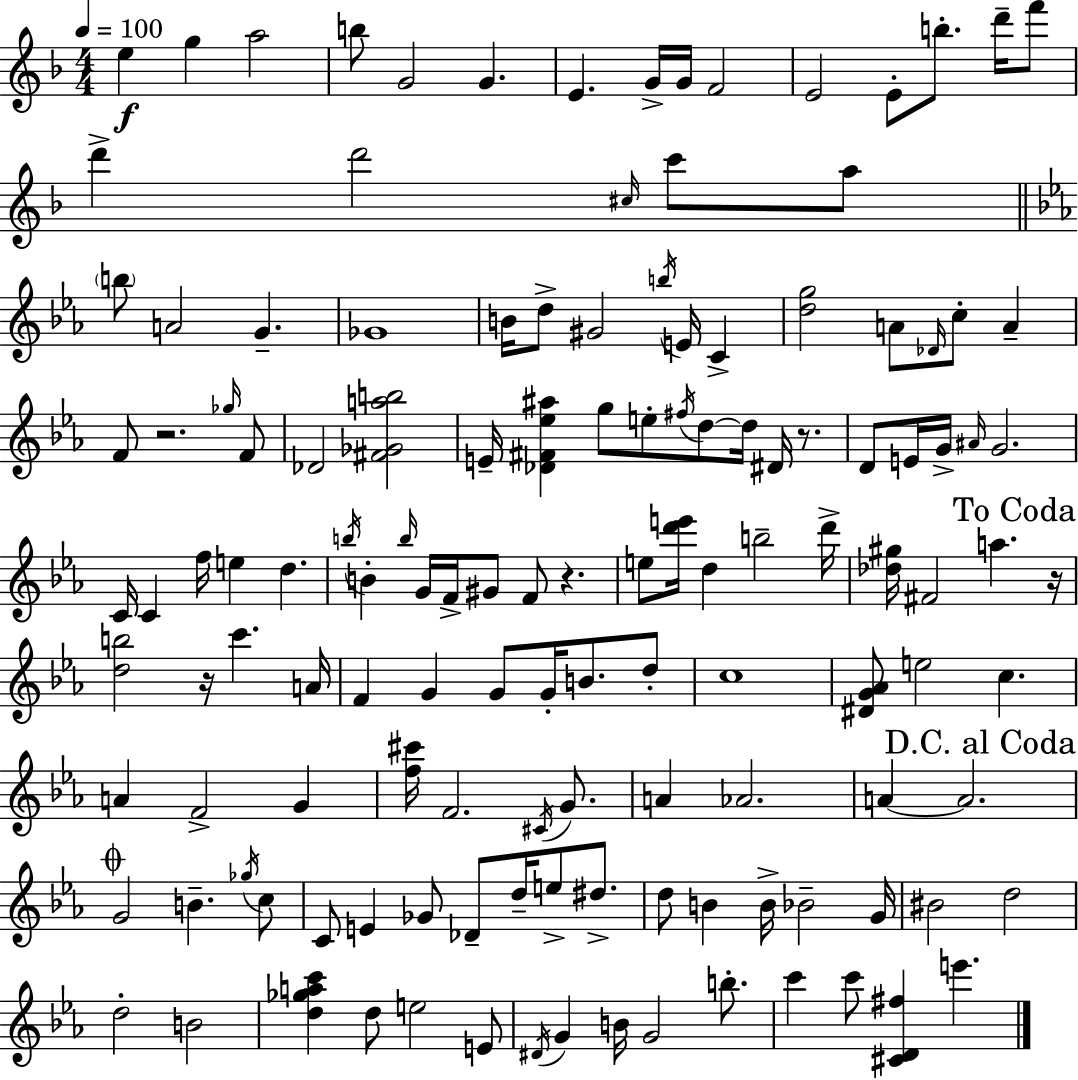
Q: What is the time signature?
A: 4/4